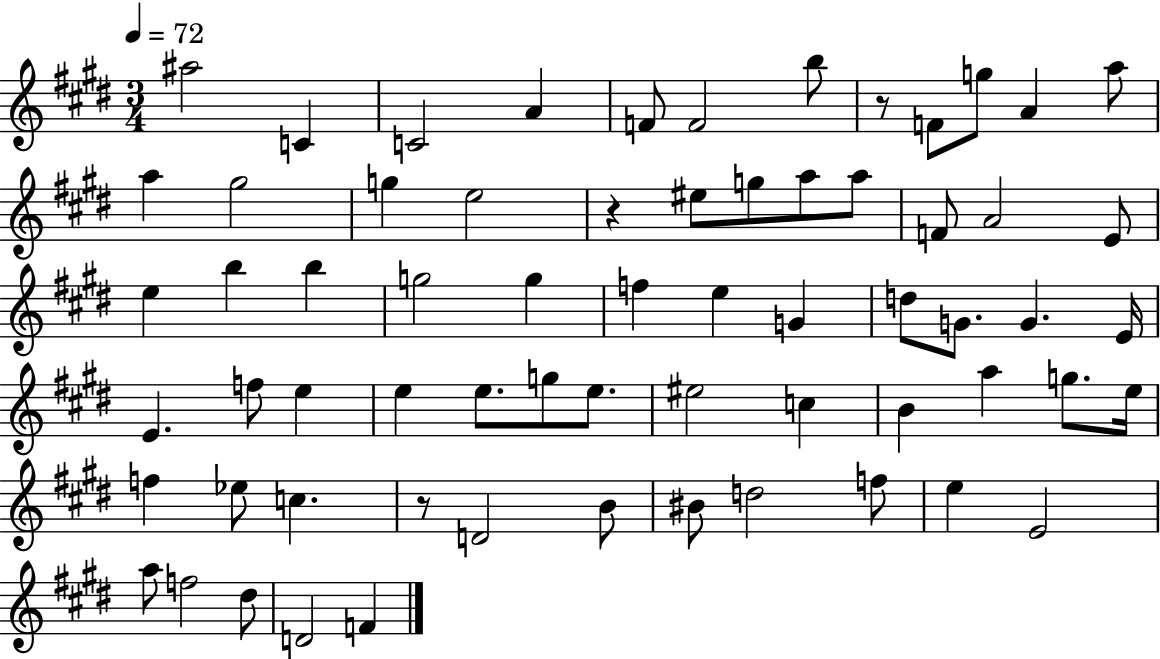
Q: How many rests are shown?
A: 3